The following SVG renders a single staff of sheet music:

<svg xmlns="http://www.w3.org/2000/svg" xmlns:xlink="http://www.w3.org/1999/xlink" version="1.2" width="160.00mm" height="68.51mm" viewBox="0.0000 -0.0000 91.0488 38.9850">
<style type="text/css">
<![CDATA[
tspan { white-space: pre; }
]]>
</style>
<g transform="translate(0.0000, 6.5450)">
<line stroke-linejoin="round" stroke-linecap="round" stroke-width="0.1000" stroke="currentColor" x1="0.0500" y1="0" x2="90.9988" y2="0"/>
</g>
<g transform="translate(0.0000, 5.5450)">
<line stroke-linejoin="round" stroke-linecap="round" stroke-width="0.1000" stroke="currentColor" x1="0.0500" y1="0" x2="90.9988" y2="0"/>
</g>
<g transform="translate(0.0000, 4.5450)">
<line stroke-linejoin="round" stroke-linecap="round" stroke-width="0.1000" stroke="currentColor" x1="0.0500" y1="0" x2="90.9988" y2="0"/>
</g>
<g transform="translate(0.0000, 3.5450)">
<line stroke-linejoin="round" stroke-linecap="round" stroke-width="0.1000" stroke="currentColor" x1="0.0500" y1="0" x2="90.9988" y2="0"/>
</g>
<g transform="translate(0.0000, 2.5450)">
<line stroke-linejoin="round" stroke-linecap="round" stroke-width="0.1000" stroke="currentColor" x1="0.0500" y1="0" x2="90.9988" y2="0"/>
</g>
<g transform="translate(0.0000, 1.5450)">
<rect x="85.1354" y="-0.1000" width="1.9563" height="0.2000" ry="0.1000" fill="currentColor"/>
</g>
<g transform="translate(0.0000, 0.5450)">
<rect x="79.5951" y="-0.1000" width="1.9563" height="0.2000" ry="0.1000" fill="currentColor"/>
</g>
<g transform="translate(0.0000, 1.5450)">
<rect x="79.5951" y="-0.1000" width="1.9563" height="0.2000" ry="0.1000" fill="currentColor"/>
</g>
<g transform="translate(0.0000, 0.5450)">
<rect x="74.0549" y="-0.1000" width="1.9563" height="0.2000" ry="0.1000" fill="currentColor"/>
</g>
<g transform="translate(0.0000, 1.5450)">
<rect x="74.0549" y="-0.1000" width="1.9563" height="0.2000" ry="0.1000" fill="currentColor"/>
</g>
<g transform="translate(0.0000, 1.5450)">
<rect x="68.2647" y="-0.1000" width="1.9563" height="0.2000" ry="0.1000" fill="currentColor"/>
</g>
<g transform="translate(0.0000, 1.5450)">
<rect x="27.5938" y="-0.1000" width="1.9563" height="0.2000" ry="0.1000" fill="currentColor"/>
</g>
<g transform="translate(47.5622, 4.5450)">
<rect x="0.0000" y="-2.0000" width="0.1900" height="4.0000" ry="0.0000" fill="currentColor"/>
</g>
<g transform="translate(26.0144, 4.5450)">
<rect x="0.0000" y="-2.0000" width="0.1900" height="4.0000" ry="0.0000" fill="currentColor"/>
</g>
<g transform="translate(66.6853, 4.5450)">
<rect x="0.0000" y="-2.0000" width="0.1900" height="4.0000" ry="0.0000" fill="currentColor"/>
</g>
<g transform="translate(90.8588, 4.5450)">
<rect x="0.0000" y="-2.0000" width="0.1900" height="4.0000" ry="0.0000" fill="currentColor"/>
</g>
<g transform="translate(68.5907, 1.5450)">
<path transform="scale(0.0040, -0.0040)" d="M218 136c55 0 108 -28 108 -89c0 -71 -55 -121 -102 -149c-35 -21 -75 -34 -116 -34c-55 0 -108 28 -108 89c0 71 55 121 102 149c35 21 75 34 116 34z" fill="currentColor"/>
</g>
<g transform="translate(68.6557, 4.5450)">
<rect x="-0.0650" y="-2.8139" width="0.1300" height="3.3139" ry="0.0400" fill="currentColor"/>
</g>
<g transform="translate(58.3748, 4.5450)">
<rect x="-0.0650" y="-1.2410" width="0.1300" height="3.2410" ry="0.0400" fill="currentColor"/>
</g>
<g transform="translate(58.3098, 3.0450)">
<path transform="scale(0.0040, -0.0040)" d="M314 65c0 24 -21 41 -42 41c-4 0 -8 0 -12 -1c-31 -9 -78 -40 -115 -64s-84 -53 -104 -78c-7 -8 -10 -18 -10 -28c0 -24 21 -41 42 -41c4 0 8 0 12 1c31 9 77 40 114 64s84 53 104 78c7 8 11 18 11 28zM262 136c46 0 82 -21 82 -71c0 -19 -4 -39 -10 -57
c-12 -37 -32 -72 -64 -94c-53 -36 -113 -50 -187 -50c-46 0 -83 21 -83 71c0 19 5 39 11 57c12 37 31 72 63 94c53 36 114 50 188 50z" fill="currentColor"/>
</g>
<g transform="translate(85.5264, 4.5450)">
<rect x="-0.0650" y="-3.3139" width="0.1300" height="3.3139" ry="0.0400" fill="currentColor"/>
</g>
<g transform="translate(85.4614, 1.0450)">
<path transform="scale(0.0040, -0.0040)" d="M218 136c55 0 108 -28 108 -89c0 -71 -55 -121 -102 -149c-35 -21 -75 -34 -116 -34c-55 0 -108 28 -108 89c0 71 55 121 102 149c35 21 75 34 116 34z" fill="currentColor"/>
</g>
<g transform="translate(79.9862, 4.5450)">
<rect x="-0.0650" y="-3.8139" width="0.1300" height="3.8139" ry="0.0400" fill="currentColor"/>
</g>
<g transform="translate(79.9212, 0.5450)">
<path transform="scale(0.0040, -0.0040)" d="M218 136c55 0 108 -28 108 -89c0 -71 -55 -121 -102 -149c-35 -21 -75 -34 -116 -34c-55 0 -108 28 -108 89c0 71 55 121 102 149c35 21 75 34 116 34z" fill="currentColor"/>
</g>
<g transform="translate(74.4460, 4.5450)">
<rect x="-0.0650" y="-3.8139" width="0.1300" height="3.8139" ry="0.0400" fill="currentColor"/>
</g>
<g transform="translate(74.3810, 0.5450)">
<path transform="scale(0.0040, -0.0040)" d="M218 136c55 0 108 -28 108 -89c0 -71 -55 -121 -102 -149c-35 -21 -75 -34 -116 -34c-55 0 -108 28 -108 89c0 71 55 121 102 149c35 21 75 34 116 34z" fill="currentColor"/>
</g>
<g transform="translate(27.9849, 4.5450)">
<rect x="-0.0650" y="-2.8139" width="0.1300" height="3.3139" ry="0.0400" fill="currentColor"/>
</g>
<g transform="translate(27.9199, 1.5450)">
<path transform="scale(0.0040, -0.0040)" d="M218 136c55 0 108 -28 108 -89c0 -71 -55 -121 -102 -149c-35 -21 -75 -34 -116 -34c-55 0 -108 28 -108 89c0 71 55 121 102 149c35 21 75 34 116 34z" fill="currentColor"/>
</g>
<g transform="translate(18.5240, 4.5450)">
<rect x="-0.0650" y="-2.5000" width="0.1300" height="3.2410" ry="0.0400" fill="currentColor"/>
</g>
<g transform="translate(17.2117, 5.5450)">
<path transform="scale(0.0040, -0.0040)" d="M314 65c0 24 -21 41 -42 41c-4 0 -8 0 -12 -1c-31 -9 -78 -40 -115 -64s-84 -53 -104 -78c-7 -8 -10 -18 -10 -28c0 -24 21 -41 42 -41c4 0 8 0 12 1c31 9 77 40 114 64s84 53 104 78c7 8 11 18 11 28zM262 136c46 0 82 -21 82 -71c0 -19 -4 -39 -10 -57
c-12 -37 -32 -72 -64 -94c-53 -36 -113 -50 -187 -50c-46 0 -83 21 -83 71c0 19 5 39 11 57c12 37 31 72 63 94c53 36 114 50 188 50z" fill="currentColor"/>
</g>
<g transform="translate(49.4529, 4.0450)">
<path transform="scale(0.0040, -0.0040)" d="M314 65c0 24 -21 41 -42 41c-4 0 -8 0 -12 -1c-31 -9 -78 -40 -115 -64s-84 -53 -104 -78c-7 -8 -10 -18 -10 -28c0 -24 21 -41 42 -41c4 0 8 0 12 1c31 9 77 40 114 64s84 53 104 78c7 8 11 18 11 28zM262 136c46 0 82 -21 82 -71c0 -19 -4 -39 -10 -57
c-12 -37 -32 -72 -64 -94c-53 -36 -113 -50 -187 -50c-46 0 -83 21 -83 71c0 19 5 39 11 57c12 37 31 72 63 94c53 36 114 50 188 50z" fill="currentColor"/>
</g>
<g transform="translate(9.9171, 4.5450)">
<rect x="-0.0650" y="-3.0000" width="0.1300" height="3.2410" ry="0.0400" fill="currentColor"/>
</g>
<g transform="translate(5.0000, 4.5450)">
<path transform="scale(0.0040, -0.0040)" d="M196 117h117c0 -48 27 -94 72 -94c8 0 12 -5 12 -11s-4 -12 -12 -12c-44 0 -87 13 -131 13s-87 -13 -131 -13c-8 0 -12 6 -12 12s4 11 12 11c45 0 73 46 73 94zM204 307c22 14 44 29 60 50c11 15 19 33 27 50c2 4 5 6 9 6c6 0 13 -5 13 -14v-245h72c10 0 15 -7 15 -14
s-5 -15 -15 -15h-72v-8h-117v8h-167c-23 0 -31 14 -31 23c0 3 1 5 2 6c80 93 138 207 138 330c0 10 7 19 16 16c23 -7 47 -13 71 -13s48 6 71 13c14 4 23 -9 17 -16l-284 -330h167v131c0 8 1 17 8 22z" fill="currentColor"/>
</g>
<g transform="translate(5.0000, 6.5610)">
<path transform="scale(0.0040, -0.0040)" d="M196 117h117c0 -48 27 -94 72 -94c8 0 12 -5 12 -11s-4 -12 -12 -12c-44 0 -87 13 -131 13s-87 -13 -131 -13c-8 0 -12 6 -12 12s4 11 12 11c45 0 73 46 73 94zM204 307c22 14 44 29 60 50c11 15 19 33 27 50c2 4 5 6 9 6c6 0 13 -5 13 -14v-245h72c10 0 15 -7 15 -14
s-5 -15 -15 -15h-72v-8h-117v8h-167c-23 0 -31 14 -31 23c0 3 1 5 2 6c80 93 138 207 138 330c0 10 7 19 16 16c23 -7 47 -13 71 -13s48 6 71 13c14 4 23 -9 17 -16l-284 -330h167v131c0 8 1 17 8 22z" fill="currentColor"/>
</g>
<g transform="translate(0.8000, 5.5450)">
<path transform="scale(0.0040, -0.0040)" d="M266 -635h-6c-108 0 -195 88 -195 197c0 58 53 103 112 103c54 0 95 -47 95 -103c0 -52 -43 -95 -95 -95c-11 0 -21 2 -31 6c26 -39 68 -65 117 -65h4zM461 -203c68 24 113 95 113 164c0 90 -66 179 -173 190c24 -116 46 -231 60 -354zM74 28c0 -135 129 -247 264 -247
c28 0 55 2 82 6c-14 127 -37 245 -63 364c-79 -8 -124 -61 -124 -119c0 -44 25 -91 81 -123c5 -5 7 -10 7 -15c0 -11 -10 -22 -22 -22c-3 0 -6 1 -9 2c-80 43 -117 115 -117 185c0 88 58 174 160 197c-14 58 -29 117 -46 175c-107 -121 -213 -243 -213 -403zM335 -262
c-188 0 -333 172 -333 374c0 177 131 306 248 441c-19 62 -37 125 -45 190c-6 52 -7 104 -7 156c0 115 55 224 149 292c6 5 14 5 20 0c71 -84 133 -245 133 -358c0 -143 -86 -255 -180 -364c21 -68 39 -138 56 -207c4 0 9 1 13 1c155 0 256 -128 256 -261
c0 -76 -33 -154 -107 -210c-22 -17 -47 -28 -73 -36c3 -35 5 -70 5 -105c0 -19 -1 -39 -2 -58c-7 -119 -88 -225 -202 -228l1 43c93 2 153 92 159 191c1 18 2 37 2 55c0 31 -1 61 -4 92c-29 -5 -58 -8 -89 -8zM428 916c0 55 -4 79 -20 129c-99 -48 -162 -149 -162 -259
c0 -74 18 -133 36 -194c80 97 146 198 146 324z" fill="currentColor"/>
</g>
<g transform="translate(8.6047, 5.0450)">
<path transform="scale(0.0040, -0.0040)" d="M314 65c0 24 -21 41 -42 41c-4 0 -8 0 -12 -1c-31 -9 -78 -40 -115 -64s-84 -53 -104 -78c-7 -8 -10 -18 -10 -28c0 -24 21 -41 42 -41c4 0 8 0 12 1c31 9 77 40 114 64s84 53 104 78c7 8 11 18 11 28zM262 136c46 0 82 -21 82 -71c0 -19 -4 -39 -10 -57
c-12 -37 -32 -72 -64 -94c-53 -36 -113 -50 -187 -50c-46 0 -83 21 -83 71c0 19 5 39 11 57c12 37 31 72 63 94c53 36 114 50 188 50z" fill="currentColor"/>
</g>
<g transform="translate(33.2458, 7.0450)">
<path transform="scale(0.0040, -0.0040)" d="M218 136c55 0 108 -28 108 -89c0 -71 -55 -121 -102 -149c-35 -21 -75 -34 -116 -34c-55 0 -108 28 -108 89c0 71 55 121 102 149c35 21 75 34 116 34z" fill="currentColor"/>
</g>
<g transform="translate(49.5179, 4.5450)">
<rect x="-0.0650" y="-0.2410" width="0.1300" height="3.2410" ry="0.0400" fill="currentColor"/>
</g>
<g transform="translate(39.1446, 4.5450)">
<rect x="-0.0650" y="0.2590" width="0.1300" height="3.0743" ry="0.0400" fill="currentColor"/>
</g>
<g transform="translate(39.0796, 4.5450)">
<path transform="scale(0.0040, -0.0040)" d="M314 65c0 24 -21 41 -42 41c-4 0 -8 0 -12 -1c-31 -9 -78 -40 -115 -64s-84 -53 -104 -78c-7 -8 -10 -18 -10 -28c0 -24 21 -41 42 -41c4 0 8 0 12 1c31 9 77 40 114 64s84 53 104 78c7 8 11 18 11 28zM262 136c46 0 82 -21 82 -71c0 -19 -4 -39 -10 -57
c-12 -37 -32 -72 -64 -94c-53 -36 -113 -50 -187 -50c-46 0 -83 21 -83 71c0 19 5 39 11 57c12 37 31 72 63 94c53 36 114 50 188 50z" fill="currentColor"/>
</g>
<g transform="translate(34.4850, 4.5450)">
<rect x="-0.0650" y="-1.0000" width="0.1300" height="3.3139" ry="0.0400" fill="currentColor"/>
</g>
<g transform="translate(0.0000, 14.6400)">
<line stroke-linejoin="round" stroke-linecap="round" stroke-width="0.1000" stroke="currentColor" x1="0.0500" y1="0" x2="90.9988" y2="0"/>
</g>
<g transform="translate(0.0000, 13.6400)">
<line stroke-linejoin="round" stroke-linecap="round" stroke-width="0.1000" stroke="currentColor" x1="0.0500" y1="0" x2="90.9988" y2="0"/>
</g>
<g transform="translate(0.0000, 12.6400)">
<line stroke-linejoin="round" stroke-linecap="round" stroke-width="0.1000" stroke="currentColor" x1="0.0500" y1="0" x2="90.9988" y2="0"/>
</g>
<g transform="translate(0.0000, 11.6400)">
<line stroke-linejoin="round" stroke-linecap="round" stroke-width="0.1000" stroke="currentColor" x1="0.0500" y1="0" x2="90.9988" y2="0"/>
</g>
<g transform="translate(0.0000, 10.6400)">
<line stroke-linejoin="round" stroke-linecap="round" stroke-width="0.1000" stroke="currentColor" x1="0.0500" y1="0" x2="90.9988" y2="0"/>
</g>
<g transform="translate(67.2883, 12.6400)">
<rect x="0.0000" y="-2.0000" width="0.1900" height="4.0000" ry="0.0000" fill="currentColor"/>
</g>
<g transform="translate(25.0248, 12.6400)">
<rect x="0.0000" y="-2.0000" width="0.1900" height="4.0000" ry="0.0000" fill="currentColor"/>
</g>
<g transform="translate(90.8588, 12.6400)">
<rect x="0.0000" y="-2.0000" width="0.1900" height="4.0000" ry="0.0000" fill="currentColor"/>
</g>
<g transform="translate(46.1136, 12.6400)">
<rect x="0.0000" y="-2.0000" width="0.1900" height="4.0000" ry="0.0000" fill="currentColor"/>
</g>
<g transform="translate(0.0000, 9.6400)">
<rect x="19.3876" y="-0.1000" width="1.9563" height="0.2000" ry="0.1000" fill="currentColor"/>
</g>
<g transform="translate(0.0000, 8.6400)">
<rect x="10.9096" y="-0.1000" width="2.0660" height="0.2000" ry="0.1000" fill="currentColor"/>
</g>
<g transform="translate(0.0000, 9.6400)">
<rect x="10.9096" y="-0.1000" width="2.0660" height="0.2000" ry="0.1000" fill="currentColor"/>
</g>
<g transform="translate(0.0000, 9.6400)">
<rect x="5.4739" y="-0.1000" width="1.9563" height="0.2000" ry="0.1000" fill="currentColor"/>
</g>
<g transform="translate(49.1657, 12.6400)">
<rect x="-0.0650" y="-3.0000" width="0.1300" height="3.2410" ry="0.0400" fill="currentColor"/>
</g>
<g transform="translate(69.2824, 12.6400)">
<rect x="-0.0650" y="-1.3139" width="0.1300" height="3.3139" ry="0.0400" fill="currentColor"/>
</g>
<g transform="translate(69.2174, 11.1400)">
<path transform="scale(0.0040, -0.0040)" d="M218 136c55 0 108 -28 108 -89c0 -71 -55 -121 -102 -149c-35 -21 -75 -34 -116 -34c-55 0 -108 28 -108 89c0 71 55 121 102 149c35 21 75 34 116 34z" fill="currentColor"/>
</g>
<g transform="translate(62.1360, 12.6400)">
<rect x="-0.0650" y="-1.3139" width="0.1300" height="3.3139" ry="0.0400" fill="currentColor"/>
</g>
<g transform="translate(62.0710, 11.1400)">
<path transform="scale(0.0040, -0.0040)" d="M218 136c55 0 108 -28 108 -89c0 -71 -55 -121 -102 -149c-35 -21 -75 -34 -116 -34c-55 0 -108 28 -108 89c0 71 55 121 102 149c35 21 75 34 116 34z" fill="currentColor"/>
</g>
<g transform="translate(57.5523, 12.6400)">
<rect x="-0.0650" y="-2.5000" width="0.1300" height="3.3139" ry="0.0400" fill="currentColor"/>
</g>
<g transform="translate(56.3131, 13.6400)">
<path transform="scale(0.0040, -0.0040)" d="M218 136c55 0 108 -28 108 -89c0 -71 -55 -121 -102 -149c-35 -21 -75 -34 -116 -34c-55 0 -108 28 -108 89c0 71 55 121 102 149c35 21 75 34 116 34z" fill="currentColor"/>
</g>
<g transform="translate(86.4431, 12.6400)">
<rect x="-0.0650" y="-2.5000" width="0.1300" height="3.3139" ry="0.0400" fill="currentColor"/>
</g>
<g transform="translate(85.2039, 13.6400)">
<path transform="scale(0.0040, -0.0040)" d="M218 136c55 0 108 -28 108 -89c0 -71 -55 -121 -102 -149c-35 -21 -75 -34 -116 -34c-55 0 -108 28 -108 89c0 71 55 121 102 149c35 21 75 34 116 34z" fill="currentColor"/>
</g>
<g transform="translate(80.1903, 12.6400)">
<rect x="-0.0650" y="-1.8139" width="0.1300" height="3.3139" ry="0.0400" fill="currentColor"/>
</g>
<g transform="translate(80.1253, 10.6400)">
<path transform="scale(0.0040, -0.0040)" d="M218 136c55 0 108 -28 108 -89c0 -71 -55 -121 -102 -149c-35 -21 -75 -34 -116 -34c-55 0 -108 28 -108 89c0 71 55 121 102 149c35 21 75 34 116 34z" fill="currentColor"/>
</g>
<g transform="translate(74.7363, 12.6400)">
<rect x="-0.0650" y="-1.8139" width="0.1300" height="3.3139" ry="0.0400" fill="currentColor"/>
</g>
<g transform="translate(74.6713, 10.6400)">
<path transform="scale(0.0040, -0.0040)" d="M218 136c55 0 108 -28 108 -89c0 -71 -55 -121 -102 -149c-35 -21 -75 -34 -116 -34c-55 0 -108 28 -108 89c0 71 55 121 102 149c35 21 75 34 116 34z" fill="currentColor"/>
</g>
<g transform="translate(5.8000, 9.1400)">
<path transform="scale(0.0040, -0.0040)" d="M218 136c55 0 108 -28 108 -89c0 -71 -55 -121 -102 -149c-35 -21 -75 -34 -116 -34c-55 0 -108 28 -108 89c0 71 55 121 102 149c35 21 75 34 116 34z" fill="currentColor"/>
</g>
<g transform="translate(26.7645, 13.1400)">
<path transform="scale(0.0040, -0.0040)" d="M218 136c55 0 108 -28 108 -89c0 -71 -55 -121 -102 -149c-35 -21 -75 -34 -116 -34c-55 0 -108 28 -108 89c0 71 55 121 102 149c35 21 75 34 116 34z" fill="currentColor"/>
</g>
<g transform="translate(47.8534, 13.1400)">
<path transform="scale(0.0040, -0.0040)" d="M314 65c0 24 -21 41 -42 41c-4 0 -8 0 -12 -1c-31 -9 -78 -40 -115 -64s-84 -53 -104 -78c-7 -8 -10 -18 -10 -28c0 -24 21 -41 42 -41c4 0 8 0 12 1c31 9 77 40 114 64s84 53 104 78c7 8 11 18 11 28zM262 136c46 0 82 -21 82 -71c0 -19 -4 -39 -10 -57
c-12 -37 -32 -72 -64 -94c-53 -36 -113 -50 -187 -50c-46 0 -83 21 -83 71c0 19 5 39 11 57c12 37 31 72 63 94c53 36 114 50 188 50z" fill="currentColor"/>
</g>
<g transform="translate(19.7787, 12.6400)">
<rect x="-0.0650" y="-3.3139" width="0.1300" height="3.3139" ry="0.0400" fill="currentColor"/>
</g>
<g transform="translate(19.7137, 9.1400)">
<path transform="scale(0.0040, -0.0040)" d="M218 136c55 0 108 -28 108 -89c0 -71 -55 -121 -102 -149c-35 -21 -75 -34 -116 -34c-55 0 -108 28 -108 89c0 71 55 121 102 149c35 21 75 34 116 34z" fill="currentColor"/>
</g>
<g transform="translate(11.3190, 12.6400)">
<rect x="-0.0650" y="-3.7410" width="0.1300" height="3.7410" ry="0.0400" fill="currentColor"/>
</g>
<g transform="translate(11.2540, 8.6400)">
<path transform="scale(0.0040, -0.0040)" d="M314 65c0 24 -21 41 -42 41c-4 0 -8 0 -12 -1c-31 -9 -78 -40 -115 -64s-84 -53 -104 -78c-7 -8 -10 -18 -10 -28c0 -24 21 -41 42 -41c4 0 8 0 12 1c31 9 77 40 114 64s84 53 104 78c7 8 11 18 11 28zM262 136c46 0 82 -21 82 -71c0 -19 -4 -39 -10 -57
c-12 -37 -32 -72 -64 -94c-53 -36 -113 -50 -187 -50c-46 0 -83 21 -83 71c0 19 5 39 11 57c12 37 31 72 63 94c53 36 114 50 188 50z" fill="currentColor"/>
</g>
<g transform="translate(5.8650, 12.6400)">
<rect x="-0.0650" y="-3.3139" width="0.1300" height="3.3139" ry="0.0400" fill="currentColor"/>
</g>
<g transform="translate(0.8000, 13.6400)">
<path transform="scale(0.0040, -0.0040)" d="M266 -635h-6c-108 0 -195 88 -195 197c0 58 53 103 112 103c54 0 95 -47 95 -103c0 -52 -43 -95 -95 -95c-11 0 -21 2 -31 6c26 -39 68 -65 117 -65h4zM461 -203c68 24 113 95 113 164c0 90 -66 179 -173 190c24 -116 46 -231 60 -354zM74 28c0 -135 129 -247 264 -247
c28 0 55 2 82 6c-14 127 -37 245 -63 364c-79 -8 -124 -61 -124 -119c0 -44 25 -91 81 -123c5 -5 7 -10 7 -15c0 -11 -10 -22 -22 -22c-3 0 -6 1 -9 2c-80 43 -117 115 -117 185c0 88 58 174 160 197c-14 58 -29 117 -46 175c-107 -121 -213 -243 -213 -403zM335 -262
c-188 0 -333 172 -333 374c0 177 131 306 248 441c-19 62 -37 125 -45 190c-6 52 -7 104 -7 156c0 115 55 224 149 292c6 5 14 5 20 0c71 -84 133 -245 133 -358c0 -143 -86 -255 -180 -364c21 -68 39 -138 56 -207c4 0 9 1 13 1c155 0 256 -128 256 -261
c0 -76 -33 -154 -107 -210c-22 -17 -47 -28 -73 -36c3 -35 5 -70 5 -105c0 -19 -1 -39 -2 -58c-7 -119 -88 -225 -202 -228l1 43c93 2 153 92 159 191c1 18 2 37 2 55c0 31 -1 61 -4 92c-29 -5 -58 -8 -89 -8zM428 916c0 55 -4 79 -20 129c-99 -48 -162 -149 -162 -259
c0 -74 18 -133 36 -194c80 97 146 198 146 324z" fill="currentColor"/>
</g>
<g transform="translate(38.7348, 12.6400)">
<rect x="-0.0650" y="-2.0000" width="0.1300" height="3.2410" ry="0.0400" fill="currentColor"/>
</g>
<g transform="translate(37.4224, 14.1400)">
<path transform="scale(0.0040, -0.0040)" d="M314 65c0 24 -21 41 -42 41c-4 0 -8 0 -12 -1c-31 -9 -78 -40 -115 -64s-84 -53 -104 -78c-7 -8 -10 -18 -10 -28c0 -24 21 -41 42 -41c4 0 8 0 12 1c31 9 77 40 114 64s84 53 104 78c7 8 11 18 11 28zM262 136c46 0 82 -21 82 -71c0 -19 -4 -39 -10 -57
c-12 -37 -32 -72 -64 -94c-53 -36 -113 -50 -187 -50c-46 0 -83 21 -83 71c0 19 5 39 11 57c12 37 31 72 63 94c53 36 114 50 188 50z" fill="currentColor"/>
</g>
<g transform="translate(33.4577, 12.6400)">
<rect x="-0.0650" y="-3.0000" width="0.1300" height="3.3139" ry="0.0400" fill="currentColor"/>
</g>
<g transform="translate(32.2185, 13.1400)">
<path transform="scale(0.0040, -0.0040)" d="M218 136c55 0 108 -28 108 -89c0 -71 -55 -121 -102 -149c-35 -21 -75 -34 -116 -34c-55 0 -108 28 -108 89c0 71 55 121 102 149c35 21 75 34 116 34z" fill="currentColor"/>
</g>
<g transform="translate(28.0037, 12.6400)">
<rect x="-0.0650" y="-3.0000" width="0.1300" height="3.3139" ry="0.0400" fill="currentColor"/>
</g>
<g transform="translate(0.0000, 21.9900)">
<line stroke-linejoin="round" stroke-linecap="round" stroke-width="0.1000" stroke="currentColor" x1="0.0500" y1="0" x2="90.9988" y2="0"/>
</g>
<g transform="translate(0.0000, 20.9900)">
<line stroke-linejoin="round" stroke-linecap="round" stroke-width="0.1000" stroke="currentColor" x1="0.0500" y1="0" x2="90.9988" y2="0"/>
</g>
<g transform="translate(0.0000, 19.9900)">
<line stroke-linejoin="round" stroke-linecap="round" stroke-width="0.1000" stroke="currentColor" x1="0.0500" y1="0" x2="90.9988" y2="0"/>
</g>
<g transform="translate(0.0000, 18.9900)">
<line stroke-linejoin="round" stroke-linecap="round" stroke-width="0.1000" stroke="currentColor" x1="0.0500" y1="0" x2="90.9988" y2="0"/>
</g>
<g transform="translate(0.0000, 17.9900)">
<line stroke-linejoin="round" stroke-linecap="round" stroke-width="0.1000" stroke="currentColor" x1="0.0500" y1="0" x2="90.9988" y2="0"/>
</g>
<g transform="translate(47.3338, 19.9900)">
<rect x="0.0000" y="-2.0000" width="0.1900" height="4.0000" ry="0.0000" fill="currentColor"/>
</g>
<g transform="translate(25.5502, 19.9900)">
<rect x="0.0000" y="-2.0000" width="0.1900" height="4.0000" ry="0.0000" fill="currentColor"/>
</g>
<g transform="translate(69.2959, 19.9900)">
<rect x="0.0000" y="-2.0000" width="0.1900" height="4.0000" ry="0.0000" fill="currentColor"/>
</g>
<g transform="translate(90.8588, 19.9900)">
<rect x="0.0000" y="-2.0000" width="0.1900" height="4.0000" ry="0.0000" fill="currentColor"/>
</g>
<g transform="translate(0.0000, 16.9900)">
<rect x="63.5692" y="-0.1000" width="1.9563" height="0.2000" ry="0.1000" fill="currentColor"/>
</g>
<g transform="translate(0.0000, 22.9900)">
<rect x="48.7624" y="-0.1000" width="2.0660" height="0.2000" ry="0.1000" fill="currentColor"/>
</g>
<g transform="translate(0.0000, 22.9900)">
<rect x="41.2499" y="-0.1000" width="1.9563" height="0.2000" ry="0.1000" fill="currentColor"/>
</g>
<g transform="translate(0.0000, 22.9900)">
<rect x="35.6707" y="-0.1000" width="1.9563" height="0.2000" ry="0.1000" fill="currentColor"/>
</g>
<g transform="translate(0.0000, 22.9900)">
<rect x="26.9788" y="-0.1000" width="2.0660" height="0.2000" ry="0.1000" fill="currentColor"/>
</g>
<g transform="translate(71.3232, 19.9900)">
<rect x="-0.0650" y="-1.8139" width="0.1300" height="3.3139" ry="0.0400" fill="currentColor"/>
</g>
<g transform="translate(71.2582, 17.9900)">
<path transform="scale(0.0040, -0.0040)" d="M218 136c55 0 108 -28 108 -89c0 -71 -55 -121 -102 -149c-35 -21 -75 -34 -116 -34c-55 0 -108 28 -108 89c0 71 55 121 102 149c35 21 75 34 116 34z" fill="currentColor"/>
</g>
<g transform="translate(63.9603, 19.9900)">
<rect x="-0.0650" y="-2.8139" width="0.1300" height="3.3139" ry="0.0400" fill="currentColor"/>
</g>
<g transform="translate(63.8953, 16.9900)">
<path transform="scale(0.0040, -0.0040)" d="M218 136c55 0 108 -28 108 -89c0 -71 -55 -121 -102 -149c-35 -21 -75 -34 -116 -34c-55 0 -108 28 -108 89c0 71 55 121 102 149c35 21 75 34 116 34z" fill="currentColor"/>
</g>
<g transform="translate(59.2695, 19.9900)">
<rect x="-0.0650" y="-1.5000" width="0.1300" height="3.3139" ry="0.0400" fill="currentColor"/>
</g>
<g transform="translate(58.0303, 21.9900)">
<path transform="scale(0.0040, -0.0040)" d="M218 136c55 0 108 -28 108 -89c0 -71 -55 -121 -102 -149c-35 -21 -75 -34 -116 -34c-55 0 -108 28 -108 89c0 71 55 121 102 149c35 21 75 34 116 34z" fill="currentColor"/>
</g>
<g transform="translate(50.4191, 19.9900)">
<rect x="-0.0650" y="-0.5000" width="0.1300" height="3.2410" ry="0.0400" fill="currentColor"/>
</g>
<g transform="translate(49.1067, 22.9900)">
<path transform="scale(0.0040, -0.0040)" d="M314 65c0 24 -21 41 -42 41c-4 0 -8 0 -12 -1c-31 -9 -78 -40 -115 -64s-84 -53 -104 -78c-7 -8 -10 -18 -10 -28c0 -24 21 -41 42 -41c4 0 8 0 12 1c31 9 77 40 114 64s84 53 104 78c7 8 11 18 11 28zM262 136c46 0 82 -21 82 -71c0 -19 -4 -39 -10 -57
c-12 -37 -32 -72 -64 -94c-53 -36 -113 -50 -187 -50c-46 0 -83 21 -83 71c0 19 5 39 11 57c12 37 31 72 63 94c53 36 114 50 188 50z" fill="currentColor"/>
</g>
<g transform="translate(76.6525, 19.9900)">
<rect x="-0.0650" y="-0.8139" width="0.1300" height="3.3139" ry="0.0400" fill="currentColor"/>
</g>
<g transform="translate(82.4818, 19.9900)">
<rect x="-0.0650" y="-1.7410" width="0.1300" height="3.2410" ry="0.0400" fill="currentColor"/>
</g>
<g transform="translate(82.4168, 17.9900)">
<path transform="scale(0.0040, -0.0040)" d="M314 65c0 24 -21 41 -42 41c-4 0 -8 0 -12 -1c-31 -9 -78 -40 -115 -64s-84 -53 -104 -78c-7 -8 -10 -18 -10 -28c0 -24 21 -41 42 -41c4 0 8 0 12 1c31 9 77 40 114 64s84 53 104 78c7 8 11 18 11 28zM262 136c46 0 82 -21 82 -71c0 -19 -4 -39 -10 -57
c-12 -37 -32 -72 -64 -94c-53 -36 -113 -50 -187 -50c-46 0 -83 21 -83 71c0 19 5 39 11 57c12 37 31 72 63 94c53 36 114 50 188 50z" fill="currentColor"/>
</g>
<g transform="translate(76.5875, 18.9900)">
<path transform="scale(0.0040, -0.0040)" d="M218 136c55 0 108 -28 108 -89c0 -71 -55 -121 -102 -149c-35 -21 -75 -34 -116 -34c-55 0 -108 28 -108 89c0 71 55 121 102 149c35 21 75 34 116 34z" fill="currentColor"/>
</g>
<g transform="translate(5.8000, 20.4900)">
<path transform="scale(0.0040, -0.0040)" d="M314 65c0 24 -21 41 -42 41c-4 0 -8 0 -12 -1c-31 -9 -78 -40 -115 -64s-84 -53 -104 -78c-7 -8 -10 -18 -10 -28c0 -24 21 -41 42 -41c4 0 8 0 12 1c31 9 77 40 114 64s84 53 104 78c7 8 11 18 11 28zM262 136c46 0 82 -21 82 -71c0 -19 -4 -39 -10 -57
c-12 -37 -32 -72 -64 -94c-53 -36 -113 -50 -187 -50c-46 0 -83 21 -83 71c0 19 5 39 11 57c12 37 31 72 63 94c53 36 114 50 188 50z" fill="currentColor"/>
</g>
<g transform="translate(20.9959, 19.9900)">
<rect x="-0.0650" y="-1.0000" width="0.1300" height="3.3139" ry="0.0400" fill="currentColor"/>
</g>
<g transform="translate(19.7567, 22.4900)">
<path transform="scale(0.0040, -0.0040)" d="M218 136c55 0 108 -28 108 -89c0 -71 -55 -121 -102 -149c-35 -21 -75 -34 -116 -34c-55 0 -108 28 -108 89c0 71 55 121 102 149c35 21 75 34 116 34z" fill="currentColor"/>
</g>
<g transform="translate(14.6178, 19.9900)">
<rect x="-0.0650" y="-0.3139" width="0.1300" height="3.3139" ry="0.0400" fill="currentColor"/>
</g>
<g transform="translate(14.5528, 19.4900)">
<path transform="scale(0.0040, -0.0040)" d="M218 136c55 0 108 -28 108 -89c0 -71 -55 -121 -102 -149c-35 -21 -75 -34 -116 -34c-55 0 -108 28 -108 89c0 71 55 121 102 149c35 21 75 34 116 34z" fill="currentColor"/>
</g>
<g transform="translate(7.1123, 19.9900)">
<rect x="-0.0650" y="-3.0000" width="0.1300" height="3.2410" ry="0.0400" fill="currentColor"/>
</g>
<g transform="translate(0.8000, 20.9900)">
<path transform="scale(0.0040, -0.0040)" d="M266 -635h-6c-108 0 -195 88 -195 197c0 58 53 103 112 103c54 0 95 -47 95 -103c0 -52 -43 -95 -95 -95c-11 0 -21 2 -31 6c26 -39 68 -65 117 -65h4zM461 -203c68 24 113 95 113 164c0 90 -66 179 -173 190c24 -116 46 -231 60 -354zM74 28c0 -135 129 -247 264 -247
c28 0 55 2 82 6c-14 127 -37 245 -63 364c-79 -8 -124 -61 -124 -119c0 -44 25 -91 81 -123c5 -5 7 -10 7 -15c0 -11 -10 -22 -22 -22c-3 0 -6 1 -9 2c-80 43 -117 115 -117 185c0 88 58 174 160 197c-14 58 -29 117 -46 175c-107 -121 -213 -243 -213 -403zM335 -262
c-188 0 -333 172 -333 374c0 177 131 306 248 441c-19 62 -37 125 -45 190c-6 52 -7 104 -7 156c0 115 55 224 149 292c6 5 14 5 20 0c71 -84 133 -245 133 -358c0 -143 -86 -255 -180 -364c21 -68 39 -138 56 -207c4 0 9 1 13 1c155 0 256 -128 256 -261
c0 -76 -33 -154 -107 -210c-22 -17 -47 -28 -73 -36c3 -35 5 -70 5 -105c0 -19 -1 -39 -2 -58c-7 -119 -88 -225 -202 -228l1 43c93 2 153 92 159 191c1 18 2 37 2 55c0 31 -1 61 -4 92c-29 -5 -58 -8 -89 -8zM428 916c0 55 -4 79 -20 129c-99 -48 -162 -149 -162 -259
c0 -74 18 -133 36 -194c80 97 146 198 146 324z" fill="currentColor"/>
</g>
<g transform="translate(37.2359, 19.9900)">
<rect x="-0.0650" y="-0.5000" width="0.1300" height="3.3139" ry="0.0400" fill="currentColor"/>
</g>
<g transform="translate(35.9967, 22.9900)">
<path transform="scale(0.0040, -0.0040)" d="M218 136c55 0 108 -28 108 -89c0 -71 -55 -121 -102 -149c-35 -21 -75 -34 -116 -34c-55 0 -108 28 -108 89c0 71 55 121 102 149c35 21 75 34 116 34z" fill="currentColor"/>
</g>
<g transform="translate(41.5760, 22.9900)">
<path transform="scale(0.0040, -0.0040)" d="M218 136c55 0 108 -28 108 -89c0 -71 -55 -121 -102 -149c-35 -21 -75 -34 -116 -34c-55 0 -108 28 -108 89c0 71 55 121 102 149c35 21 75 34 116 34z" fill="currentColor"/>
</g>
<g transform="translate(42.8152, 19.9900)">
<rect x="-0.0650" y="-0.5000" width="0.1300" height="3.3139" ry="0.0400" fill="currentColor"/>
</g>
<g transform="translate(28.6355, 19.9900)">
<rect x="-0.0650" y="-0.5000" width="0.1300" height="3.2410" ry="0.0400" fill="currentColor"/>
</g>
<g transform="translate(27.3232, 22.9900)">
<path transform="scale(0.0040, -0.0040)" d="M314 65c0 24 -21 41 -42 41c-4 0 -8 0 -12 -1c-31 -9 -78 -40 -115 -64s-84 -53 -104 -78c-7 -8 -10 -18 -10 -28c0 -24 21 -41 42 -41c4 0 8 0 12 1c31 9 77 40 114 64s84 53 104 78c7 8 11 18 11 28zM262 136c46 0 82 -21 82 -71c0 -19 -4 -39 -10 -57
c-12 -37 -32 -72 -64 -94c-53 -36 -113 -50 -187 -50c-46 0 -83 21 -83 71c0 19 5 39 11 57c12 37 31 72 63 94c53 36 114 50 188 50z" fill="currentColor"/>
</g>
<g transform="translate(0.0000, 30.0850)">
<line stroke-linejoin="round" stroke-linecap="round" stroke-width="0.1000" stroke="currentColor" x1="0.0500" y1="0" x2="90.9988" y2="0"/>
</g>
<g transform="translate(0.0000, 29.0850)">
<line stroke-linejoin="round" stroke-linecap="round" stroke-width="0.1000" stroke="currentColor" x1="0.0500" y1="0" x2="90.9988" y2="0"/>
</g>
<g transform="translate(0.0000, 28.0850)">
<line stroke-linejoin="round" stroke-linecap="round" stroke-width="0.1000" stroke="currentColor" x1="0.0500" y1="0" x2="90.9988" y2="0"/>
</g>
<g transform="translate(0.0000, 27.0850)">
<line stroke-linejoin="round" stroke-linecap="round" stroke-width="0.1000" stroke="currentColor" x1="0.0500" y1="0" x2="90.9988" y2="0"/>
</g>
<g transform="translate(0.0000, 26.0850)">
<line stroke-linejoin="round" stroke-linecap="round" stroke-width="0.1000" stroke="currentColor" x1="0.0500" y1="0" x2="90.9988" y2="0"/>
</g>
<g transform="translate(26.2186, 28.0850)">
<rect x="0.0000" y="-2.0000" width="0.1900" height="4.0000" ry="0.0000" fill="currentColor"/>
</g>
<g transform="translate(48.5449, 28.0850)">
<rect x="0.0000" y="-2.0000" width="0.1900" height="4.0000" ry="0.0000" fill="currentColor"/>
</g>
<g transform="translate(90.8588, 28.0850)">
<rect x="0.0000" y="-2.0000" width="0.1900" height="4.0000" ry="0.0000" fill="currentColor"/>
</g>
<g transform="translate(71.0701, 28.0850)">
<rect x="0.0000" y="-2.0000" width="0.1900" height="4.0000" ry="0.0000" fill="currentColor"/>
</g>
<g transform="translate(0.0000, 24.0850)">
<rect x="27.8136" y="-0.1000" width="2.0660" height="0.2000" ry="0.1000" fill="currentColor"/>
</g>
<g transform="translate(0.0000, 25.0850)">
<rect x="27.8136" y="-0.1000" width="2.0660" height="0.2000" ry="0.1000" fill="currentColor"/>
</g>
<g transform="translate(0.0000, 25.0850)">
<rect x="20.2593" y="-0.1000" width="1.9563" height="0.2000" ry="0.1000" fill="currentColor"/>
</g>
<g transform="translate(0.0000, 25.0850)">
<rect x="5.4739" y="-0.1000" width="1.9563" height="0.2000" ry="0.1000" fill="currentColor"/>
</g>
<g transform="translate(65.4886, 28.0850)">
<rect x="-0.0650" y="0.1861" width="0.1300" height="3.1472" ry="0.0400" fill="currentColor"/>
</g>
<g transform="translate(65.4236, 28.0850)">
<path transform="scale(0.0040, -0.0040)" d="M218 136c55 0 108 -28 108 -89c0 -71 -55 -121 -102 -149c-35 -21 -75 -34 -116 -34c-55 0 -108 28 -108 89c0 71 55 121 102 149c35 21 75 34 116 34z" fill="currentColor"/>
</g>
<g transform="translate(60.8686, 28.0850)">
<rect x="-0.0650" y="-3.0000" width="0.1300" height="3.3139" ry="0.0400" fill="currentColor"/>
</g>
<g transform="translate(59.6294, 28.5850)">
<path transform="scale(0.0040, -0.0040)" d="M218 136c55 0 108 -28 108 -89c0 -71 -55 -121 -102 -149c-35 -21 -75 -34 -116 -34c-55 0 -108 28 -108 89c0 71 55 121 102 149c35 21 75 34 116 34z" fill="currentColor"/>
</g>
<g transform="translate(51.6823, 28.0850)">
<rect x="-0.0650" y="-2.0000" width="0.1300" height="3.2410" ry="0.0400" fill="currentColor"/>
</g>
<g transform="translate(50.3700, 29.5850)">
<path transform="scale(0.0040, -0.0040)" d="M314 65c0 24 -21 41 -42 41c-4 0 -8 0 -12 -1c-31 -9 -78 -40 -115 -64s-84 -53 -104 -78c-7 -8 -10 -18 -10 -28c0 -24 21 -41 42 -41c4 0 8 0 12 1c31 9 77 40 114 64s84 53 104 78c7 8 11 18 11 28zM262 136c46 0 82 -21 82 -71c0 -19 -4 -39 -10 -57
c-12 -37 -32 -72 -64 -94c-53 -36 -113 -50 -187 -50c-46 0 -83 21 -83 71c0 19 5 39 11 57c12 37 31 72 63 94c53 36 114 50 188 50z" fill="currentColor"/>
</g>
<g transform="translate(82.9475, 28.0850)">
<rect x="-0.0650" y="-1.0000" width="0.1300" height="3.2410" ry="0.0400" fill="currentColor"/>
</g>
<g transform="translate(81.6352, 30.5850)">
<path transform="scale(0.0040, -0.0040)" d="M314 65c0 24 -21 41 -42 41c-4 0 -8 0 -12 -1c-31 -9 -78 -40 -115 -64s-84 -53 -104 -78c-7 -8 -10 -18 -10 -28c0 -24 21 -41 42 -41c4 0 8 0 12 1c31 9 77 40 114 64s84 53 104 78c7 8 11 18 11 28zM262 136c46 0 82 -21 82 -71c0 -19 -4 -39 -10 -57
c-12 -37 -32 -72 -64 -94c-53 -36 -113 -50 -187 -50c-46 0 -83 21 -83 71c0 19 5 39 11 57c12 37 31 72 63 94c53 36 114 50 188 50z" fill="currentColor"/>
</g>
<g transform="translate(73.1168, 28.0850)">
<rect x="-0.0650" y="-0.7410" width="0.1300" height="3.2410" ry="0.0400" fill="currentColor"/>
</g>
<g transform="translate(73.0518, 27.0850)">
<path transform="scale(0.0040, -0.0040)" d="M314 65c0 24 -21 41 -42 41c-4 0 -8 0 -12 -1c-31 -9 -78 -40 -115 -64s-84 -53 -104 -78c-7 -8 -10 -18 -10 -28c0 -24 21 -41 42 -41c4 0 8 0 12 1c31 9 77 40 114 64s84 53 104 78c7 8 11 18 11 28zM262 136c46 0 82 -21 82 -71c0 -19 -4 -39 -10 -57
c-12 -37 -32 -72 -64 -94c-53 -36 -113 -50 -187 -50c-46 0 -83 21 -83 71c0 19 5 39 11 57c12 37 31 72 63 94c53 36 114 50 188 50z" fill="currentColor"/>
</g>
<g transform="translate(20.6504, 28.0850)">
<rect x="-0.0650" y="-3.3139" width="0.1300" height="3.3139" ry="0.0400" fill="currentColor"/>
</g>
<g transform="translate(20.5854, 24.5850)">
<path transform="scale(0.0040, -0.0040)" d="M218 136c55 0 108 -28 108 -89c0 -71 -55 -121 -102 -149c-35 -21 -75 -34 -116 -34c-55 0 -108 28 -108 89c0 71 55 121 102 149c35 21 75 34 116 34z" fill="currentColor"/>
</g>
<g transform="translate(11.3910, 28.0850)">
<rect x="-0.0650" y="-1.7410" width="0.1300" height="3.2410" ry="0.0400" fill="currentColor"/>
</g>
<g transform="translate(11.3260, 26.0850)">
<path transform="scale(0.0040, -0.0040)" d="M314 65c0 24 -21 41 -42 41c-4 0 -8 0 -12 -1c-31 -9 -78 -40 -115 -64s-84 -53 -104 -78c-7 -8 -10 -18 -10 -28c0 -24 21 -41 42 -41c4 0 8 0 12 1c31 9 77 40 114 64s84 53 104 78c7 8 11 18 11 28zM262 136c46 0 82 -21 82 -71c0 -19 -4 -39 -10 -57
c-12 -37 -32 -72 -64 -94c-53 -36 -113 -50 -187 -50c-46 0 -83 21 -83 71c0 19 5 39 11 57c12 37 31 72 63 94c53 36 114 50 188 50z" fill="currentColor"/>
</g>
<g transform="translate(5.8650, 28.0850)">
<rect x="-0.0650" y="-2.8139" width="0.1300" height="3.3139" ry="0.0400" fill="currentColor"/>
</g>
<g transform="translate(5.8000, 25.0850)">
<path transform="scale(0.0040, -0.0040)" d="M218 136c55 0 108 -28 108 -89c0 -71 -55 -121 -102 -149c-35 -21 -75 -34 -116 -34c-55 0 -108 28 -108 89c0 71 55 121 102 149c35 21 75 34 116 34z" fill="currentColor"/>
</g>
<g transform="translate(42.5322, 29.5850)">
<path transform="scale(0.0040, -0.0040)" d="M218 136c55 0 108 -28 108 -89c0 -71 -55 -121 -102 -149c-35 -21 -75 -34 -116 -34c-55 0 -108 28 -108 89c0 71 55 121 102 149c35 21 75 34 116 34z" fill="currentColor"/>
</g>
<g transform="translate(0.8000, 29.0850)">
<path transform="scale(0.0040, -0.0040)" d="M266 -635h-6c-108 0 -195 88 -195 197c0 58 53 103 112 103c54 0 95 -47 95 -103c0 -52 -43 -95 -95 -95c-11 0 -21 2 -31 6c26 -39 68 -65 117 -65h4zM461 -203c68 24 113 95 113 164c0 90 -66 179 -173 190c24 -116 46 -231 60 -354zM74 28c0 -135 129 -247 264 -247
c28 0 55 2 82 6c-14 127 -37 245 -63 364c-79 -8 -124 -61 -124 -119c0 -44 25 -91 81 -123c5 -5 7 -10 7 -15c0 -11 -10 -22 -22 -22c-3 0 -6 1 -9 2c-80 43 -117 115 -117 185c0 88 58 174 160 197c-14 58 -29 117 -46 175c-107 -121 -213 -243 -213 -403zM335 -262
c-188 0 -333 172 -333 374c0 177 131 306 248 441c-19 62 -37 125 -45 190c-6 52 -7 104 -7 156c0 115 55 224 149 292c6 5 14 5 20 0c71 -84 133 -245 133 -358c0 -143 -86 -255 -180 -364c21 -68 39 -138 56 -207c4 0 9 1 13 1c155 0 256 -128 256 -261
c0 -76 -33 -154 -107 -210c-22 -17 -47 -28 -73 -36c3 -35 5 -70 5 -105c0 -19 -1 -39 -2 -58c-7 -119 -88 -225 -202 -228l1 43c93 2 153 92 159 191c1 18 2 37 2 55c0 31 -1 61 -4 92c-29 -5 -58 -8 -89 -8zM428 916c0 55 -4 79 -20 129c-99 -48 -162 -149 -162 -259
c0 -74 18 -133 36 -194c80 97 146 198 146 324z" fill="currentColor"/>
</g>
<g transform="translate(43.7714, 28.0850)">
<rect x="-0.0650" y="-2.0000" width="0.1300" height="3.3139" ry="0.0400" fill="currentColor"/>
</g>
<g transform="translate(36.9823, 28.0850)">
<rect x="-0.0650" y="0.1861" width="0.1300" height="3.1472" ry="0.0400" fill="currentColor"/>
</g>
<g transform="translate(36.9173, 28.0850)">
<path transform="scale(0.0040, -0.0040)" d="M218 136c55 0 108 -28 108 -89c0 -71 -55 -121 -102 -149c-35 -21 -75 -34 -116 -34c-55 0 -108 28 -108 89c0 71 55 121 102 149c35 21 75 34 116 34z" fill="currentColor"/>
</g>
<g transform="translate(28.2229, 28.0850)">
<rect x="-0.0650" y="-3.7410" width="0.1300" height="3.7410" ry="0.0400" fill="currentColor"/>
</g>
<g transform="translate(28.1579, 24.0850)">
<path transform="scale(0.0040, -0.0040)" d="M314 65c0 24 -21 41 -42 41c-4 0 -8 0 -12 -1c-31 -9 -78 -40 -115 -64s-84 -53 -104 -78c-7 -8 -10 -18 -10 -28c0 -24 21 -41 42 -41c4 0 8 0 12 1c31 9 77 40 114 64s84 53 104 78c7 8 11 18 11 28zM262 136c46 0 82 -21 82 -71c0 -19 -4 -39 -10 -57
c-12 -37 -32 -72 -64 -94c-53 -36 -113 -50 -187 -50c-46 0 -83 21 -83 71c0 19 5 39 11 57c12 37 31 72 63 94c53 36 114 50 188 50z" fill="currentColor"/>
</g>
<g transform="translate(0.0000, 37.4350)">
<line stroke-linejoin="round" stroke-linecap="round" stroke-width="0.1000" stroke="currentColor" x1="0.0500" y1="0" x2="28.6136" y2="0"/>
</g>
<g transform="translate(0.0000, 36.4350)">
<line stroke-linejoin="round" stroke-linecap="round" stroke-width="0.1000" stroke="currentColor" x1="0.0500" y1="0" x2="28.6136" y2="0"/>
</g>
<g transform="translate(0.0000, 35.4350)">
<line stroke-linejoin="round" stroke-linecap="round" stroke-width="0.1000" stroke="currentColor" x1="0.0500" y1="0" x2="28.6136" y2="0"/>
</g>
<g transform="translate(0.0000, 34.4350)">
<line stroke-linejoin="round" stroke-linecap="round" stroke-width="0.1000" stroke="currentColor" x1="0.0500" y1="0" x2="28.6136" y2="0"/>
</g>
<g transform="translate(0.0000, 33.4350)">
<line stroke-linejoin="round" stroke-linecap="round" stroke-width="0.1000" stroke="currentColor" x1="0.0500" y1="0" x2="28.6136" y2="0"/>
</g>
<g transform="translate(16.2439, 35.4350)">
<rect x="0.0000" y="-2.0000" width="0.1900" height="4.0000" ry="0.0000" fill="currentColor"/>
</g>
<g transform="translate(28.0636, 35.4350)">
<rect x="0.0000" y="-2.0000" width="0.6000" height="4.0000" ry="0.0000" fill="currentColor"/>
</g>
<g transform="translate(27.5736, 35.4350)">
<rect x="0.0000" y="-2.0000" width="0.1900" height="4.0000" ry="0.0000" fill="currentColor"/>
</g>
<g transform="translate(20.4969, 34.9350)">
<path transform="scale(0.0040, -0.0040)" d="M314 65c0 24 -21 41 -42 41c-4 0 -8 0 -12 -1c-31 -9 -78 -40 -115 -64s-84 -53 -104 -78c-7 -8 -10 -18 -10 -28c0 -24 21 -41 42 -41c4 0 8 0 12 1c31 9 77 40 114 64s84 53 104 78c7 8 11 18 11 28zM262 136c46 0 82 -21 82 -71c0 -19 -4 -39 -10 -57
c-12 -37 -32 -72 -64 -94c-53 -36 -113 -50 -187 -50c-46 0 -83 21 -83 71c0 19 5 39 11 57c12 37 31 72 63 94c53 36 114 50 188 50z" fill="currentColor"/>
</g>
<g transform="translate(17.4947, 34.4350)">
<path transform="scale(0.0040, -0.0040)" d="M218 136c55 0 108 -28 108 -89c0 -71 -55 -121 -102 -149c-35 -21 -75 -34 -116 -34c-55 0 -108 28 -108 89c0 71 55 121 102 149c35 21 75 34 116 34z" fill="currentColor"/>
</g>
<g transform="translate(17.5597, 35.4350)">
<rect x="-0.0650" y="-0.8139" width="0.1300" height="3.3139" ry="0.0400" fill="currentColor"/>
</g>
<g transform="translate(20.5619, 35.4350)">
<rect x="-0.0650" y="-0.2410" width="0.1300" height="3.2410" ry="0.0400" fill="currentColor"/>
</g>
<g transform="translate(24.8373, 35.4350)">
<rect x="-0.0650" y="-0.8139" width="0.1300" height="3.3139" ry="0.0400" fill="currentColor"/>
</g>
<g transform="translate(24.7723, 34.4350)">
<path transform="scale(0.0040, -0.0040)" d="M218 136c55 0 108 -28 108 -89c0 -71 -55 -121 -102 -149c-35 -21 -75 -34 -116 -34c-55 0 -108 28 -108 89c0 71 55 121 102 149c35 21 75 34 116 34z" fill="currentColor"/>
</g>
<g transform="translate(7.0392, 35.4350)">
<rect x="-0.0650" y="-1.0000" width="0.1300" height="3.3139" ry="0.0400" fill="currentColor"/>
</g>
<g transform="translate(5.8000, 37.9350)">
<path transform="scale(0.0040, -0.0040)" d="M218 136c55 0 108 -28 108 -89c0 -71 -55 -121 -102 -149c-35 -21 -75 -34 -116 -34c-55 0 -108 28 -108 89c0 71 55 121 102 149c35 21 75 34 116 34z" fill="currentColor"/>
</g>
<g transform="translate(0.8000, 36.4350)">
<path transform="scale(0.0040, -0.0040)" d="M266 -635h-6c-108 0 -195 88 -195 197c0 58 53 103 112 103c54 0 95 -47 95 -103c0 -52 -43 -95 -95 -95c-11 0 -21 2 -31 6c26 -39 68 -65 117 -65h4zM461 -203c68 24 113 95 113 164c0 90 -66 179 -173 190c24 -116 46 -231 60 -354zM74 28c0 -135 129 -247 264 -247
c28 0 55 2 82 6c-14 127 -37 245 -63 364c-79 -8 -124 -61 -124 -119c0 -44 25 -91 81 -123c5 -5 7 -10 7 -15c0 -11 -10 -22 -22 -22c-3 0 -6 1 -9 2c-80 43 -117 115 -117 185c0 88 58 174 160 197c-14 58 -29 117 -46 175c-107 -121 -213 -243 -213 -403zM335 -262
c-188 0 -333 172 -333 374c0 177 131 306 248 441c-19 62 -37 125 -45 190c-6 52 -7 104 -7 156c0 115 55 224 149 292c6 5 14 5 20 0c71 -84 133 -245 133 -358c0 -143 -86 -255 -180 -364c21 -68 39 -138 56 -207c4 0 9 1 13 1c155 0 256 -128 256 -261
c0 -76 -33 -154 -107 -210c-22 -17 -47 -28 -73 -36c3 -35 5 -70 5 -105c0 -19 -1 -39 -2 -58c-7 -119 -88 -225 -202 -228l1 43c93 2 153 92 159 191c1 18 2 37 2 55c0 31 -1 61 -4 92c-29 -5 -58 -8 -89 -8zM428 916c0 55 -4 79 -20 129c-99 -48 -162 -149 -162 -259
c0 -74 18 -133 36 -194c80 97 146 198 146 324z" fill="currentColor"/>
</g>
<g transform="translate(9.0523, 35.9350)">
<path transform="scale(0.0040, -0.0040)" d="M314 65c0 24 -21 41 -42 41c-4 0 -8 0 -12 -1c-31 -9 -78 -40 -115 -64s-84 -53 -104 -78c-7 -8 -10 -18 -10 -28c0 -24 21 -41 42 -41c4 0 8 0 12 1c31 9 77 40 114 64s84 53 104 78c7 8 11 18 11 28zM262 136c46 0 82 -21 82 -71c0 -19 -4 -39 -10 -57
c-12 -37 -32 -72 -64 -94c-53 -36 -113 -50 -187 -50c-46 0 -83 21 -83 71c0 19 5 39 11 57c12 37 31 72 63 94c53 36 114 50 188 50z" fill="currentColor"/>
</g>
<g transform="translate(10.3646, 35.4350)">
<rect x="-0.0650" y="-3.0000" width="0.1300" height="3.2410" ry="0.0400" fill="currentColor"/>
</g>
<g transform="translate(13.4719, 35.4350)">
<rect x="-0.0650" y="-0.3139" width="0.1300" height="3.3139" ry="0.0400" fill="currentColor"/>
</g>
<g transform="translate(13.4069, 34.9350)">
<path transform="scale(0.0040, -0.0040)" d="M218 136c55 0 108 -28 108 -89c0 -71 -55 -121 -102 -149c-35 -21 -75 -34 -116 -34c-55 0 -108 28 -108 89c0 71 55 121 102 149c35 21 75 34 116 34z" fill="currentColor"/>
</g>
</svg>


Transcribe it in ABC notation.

X:1
T:
M:4/4
L:1/8
K:C
A4 G4 | a2 D2 B4 | c4 e4 | a2 c'2 c'2 b2 |
b2 c'4 b2 | A2 A2 F4 | A4 G2 e2 | e2 f2 f2 G2 |
A4 c2 D2 | C4 C2 C2 | C4 E2 a2 | f2 d2 f4 |
a2 f4 b2 | c'4 B2 F2 | F4 A2 B2 | d4 D4 |
D2 A4 c2 | d2 c4 d2 |]